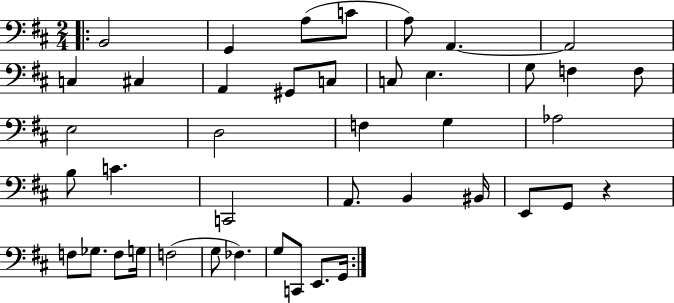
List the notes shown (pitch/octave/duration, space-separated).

B2/h G2/q A3/e C4/e A3/e A2/q. A2/h C3/q C#3/q A2/q G#2/e C3/e C3/e E3/q. G3/e F3/q F3/e E3/h D3/h F3/q G3/q Ab3/h B3/e C4/q. C2/h A2/e. B2/q B#2/s E2/e G2/e R/q F3/e Gb3/e. F3/e G3/s F3/h G3/e Fb3/q. G3/e C2/e E2/e. G2/s